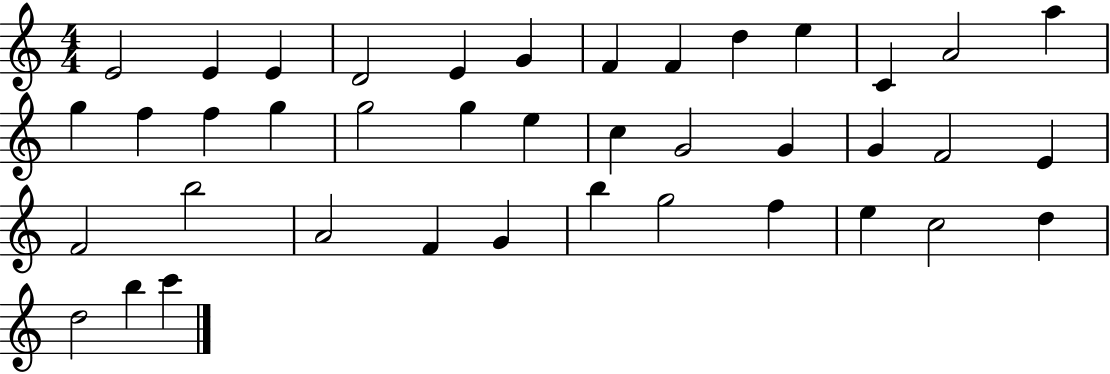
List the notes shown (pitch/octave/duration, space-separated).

E4/h E4/q E4/q D4/h E4/q G4/q F4/q F4/q D5/q E5/q C4/q A4/h A5/q G5/q F5/q F5/q G5/q G5/h G5/q E5/q C5/q G4/h G4/q G4/q F4/h E4/q F4/h B5/h A4/h F4/q G4/q B5/q G5/h F5/q E5/q C5/h D5/q D5/h B5/q C6/q